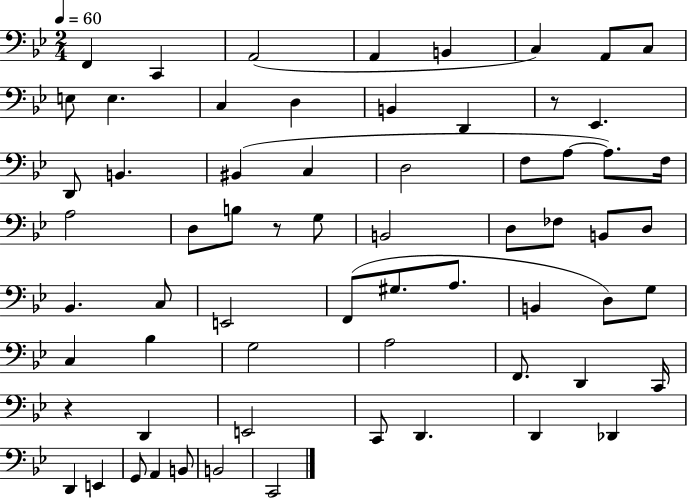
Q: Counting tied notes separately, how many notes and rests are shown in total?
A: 65